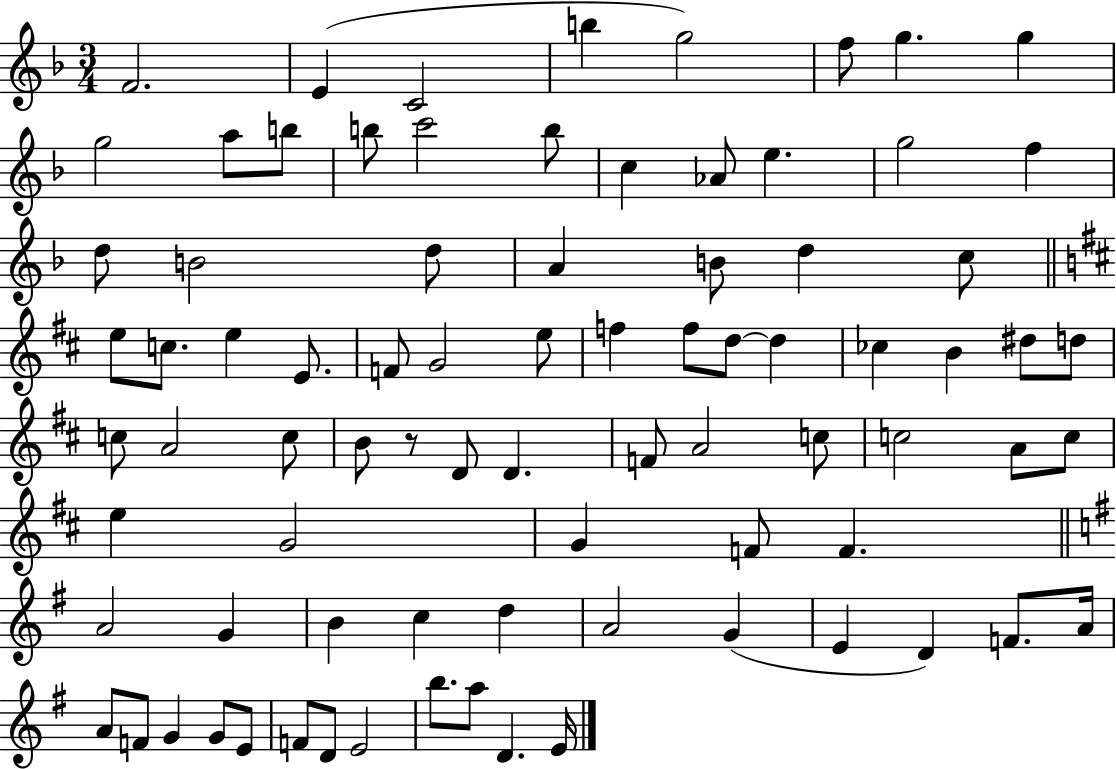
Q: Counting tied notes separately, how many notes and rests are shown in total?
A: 82